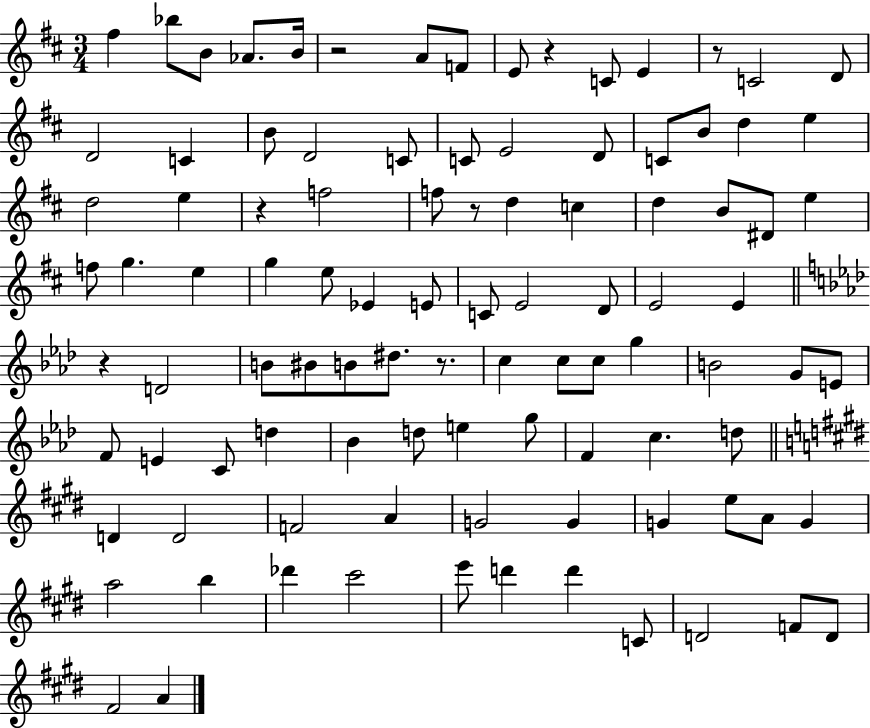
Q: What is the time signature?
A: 3/4